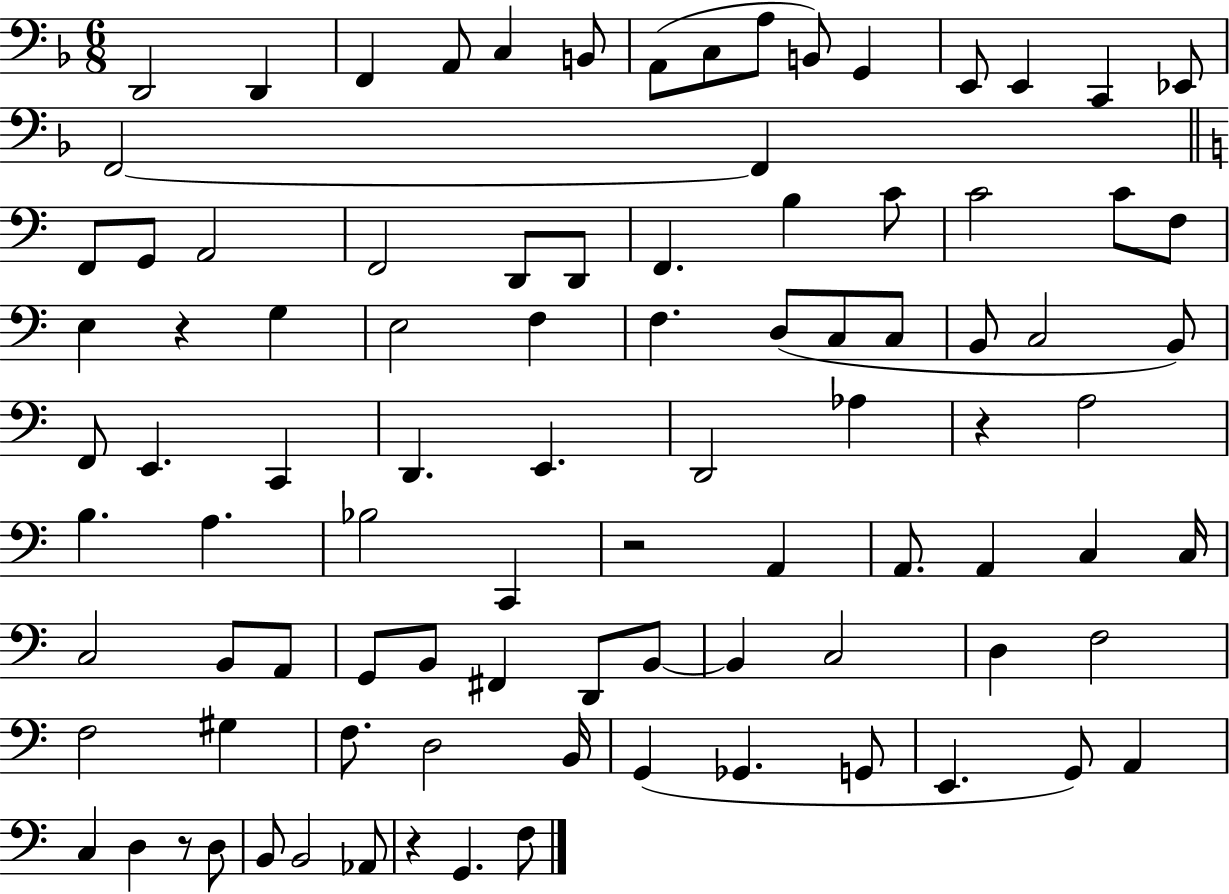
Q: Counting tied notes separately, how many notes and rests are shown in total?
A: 93